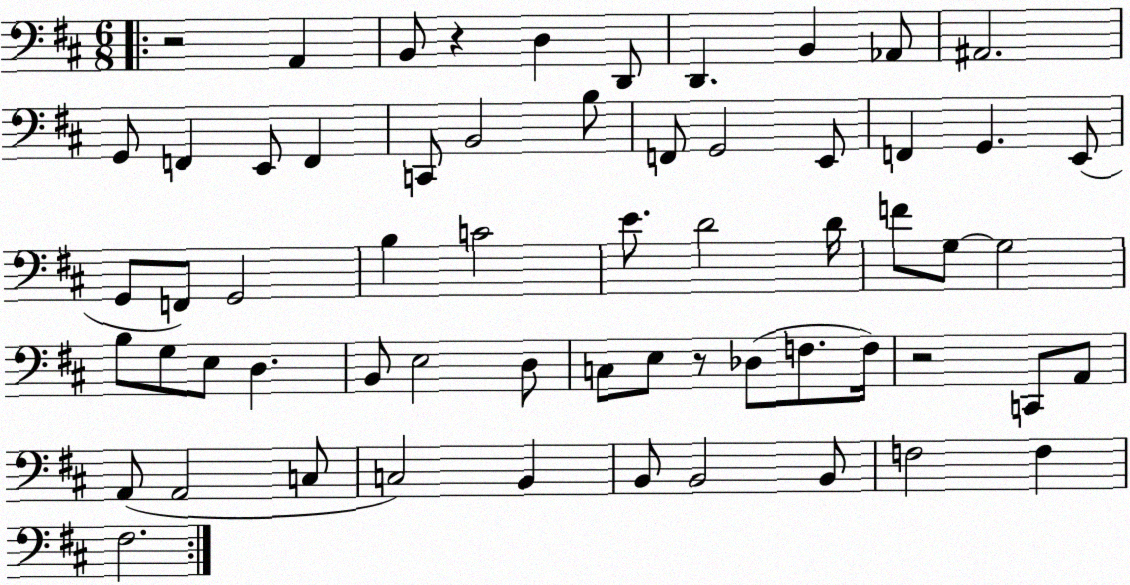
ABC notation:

X:1
T:
M:6/8
L:1/8
K:D clef=bass
|: z4 A,,2 | B,, z2 D,2 D,, | D,,3 B,,2 _A,, | ^A,,6 |
G,, =F,,2 E,, =F,,2 | =C,, B,,4 B, | =F,, G,,4 E,, | =F,,2 G,,3 (E,, |
G,, =F,,) G,,4 | B,2 =C4 | E3/2 D4 D/2 | =F G,- G,4 |
B, G, E, D,3 | B,, E,4 D, | =C, E, z (_D, =F,3/2 =F,/2) | z4 =C,, A,, |
(A,, A,,4 =C, | =C,4) B,,2 | B,, B,,4 B,, | =F,4 =F,2 |
F,6 :|